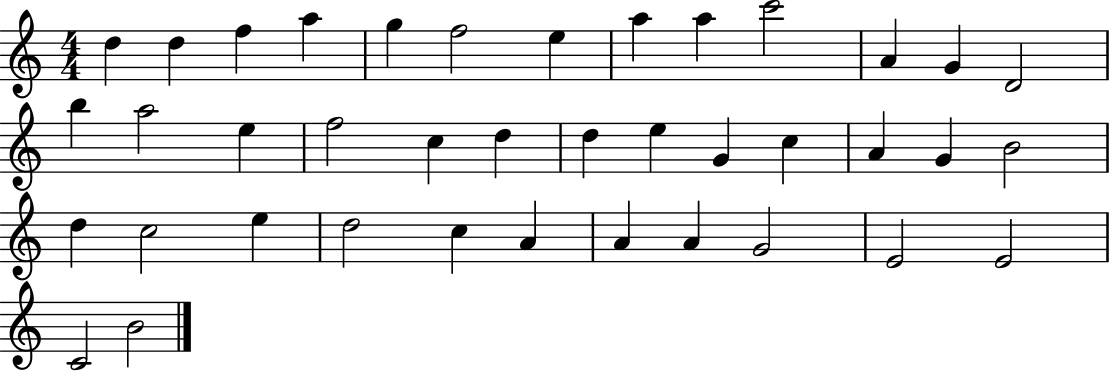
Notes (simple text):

D5/q D5/q F5/q A5/q G5/q F5/h E5/q A5/q A5/q C6/h A4/q G4/q D4/h B5/q A5/h E5/q F5/h C5/q D5/q D5/q E5/q G4/q C5/q A4/q G4/q B4/h D5/q C5/h E5/q D5/h C5/q A4/q A4/q A4/q G4/h E4/h E4/h C4/h B4/h